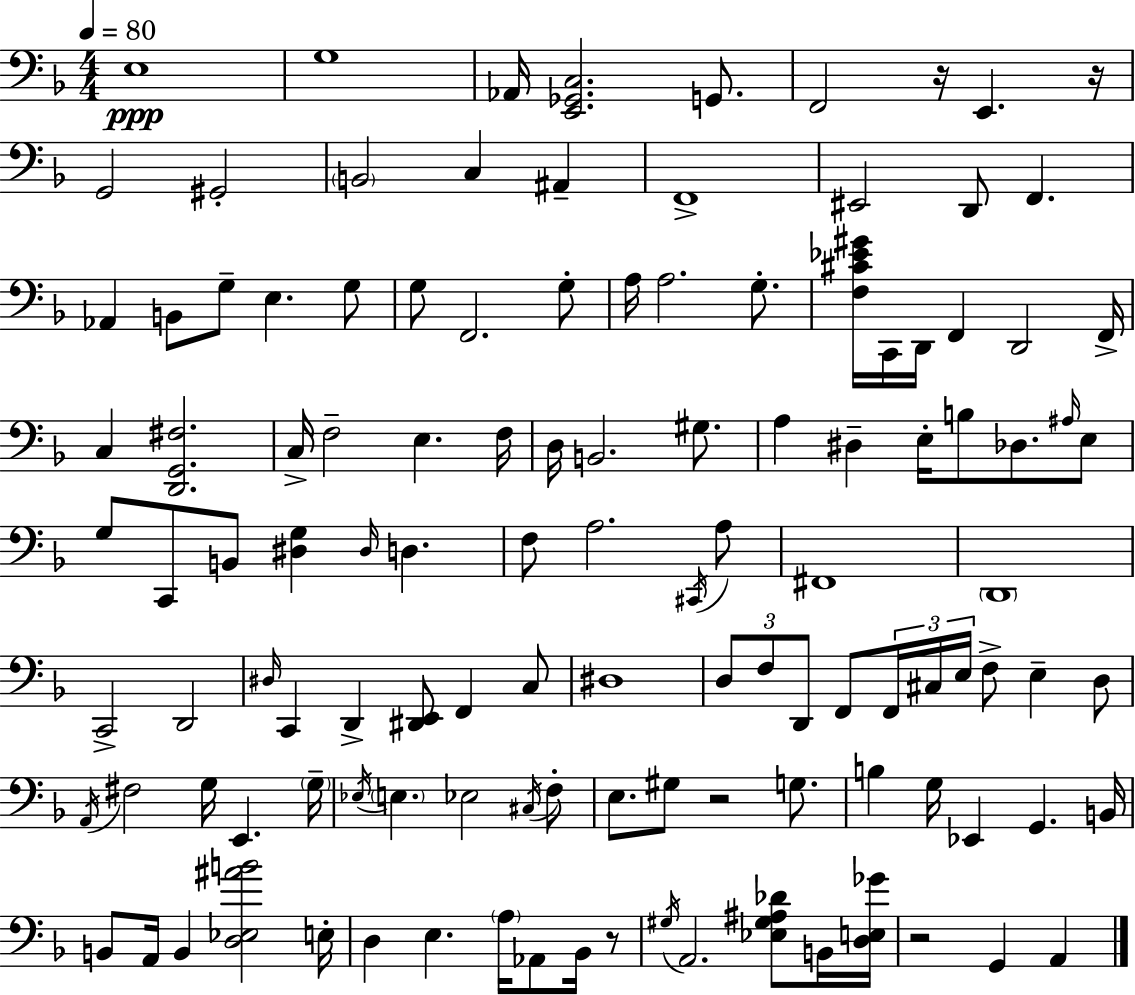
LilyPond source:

{
  \clef bass
  \numericTimeSignature
  \time 4/4
  \key d \minor
  \tempo 4 = 80
  e1\ppp | g1 | aes,16 <e, ges, c>2. g,8. | f,2 r16 e,4. r16 | \break g,2 gis,2-. | \parenthesize b,2 c4 ais,4-- | f,1-> | eis,2 d,8 f,4. | \break aes,4 b,8 g8-- e4. g8 | g8 f,2. g8-. | a16 a2. g8.-. | <f cis' ees' gis'>16 c,16 d,16 f,4 d,2 f,16-> | \break c4 <d, g, fis>2. | c16-> f2-- e4. f16 | d16 b,2. gis8. | a4 dis4-- e16-. b8 des8. \grace { ais16 } e8 | \break g8 c,8 b,8 <dis g>4 \grace { dis16 } d4. | f8 a2. \acciaccatura { cis,16 } a8 | fis,1 | \parenthesize d,1 | \break c,2-> d,2 | \grace { dis16 } c,4 d,4-> <dis, e,>8 f,4 c8 | dis1 | \tuplet 3/2 { d8 f8 d,8 } f,8 \tuplet 3/2 { f,16 cis16 e16 } f8-> e4-- d8 | \break \acciaccatura { a,16 } fis2 g16 e,4. \parenthesize g16-- | \acciaccatura { ees16 } \parenthesize e4. ees2 \acciaccatura { cis16 } f8-. | e8. gis8 r2 g8. | b4 g16 ees,4 g,4. b,16 | \break b,8 a,16 b,4 <d ees ais' b'>2 e16-. | d4 e4. \parenthesize a16 aes,8 bes,16 r8 | \acciaccatura { gis16 } a,2. <ees gis ais des'>8 b,16 <d e ges'>16 | r2 g,4 a,4 | \break \bar "|."
}